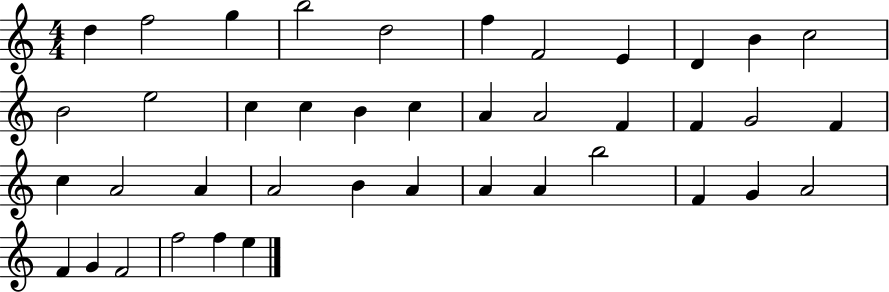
D5/q F5/h G5/q B5/h D5/h F5/q F4/h E4/q D4/q B4/q C5/h B4/h E5/h C5/q C5/q B4/q C5/q A4/q A4/h F4/q F4/q G4/h F4/q C5/q A4/h A4/q A4/h B4/q A4/q A4/q A4/q B5/h F4/q G4/q A4/h F4/q G4/q F4/h F5/h F5/q E5/q